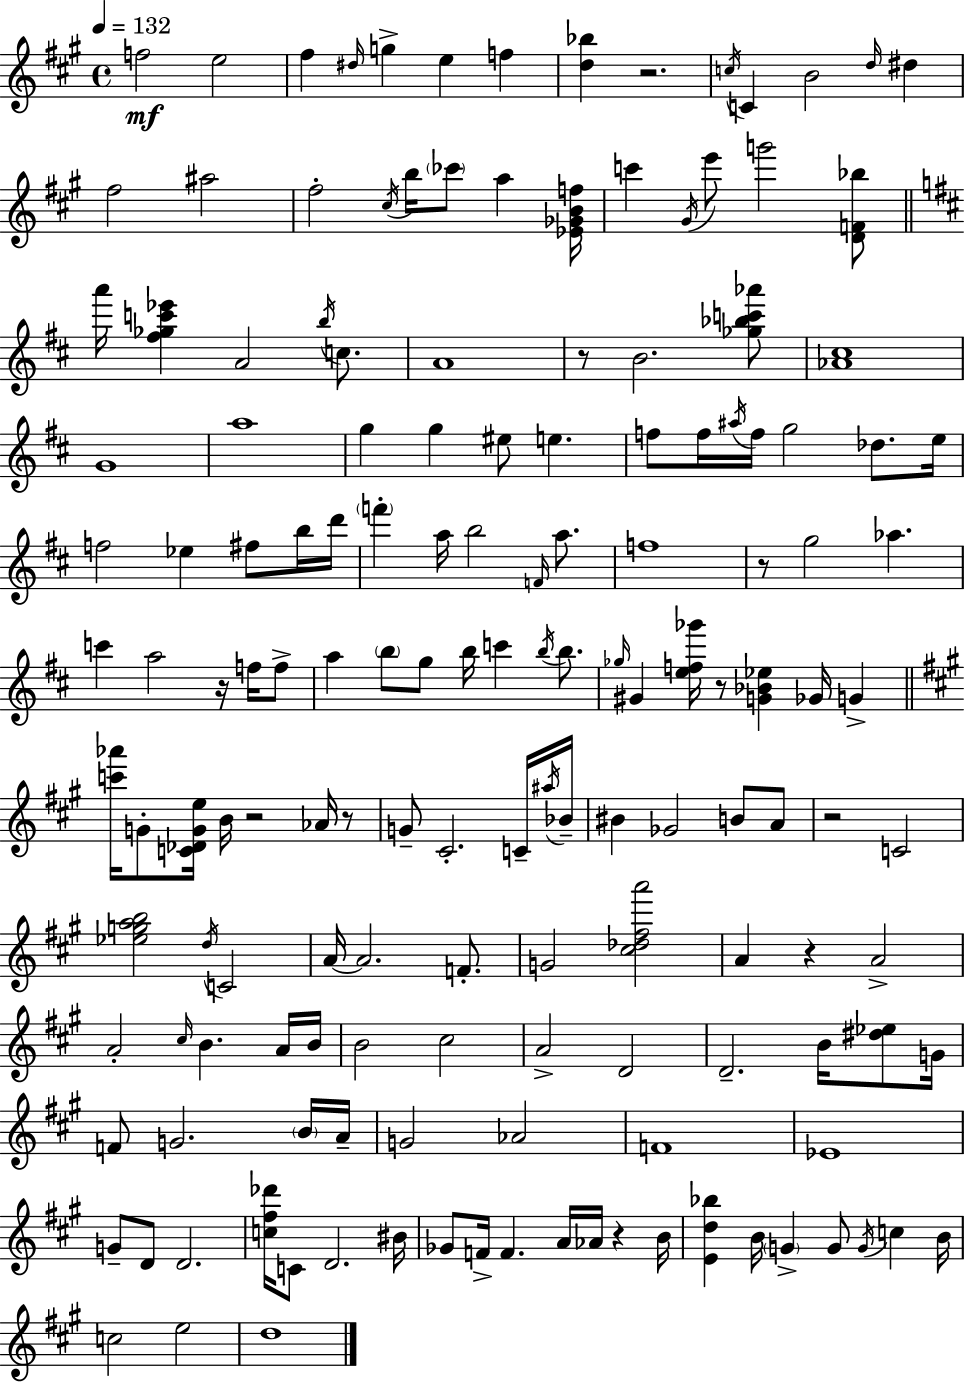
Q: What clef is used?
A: treble